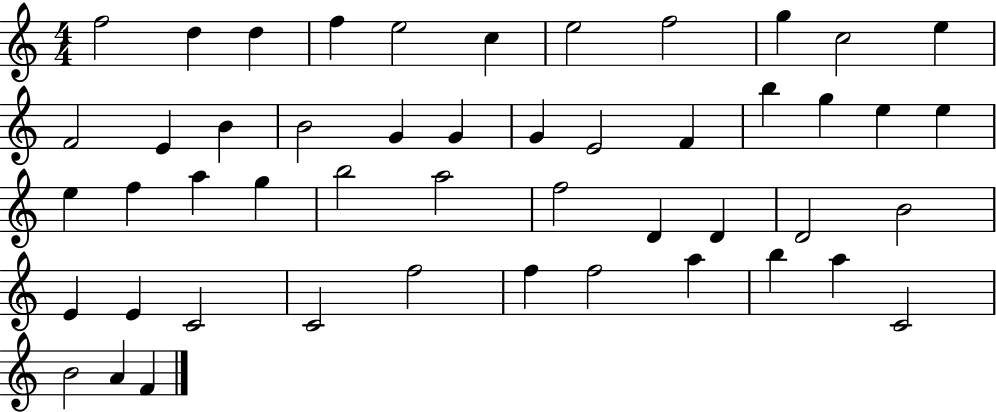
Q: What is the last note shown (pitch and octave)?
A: F4